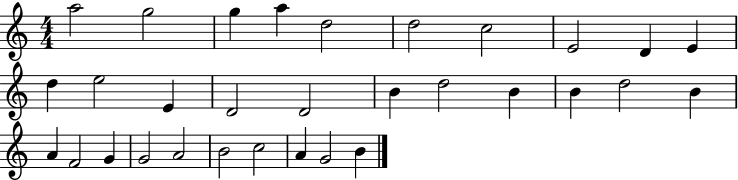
X:1
T:
M:4/4
L:1/8
K:C
a4 g4 | g2 a2 d4 | d4 c4 | E4 D2 E2 |
d2 e4 E2 | D4 D4 | B2 d4 B2 | B2 d4 B2 |
A2 F4 G2 | G4 A4 | B4 c4 | A2 G4 B2 |]